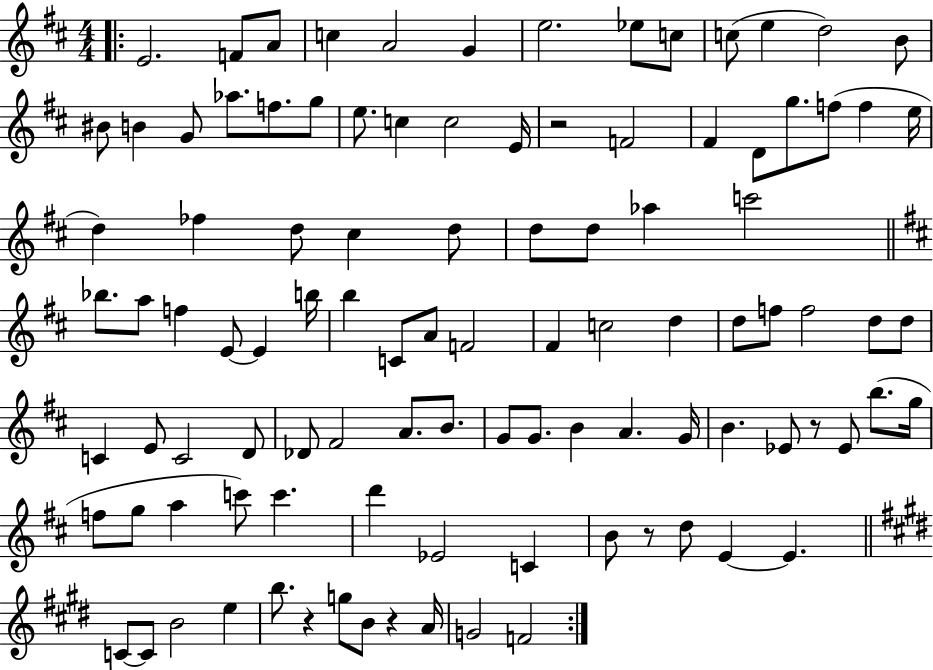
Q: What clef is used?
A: treble